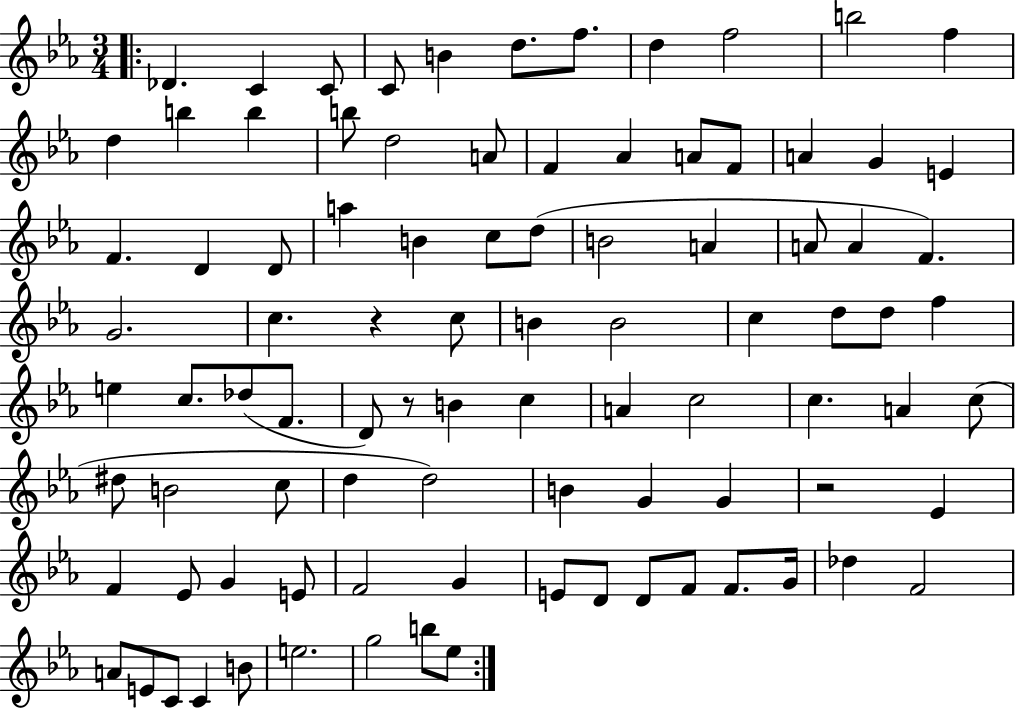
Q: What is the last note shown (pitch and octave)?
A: Eb5